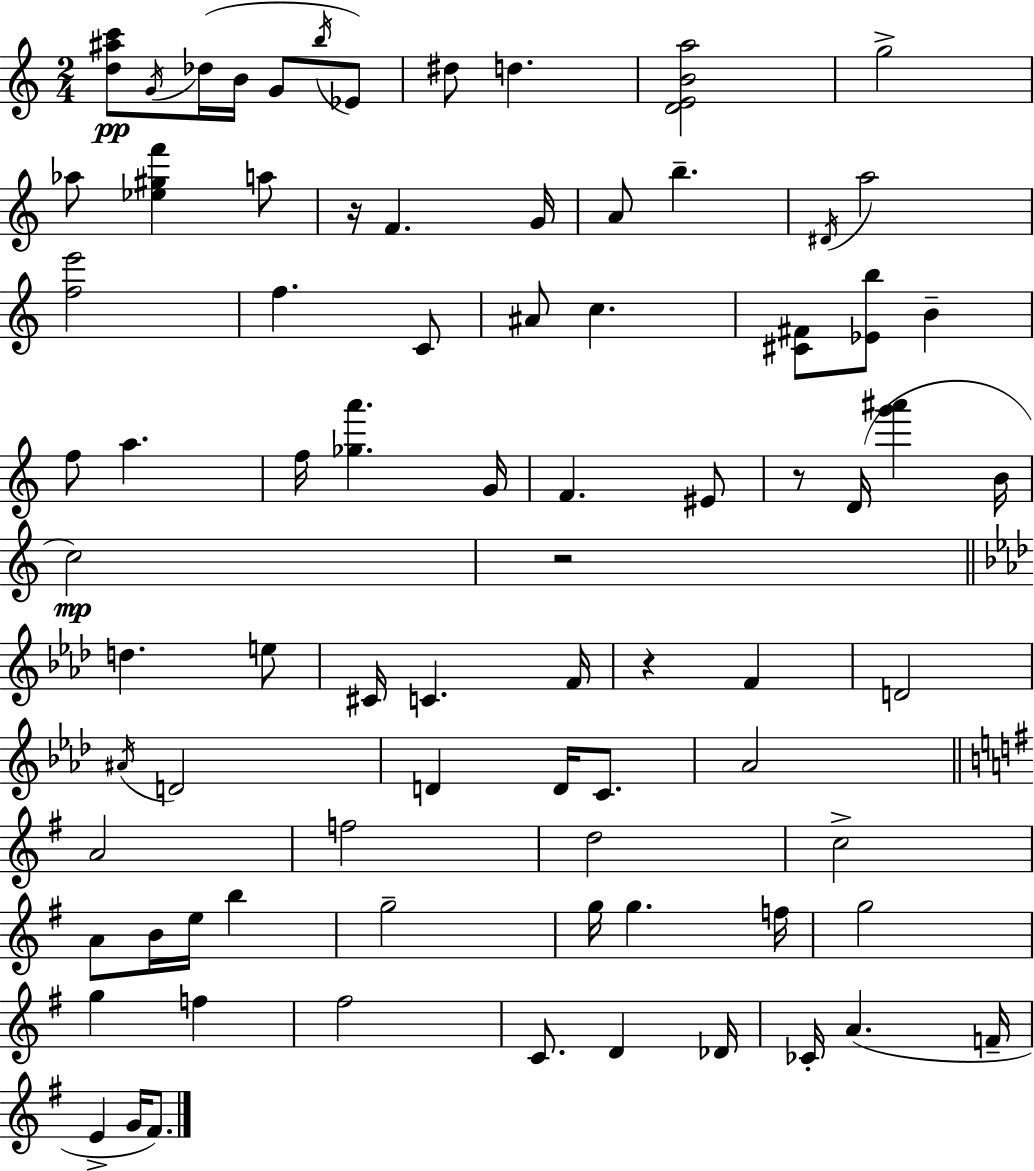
[D5,A#5,C6]/e {G4/s} Db5/s B4/s G4/e {B5/s} Eb4/e D#5/e D5/q. [D4,E4,B4,A5]/h G5/h Ab5/e [Eb5,G#5,F6]/q A5/e R/s F4/q. G4/s A4/e B5/q. {D#4/s} A5/h [F5,E6]/h F5/q. C4/e A#4/e C5/q. [C#4,F#4]/e [Eb4,B5]/e B4/q F5/e A5/q. F5/s [Gb5,A6]/q. G4/s F4/q. E#4/e R/e D4/s [G6,A#6]/q B4/s C5/h R/h D5/q. E5/e C#4/s C4/q. F4/s R/q F4/q D4/h {A#4/s} D4/h D4/q D4/s C4/e. Ab4/h A4/h F5/h D5/h C5/h A4/e B4/s E5/s B5/q G5/h G5/s G5/q. F5/s G5/h G5/q F5/q F#5/h C4/e. D4/q Db4/s Cb4/s A4/q. F4/s E4/q G4/s F#4/e.